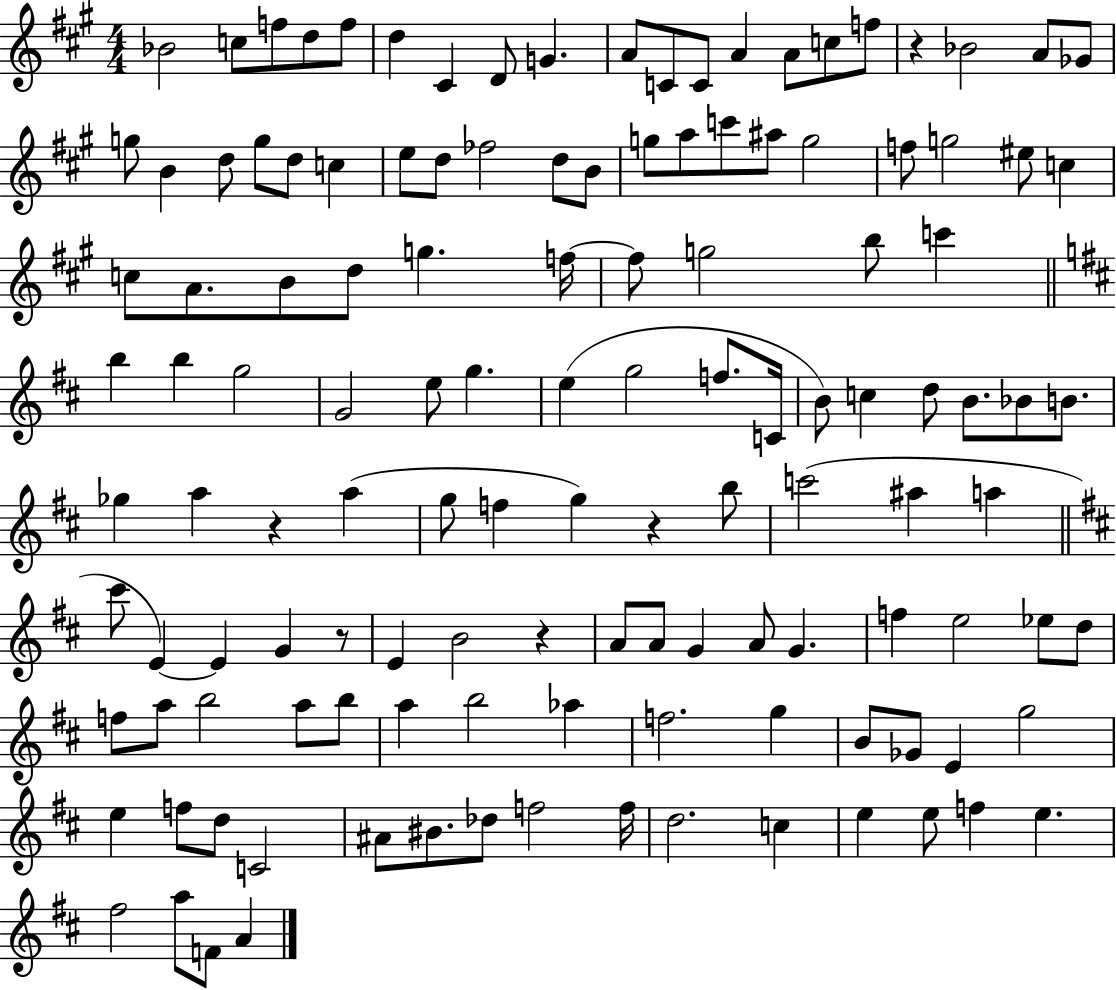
Bb4/h C5/e F5/e D5/e F5/e D5/q C#4/q D4/e G4/q. A4/e C4/e C4/e A4/q A4/e C5/e F5/e R/q Bb4/h A4/e Gb4/e G5/e B4/q D5/e G5/e D5/e C5/q E5/e D5/e Fb5/h D5/e B4/e G5/e A5/e C6/e A#5/e G5/h F5/e G5/h E#5/e C5/q C5/e A4/e. B4/e D5/e G5/q. F5/s F5/e G5/h B5/e C6/q B5/q B5/q G5/h G4/h E5/e G5/q. E5/q G5/h F5/e. C4/s B4/e C5/q D5/e B4/e. Bb4/e B4/e. Gb5/q A5/q R/q A5/q G5/e F5/q G5/q R/q B5/e C6/h A#5/q A5/q C#6/e E4/q E4/q G4/q R/e E4/q B4/h R/q A4/e A4/e G4/q A4/e G4/q. F5/q E5/h Eb5/e D5/e F5/e A5/e B5/h A5/e B5/e A5/q B5/h Ab5/q F5/h. G5/q B4/e Gb4/e E4/q G5/h E5/q F5/e D5/e C4/h A#4/e B#4/e. Db5/e F5/h F5/s D5/h. C5/q E5/q E5/e F5/q E5/q. F#5/h A5/e F4/e A4/q